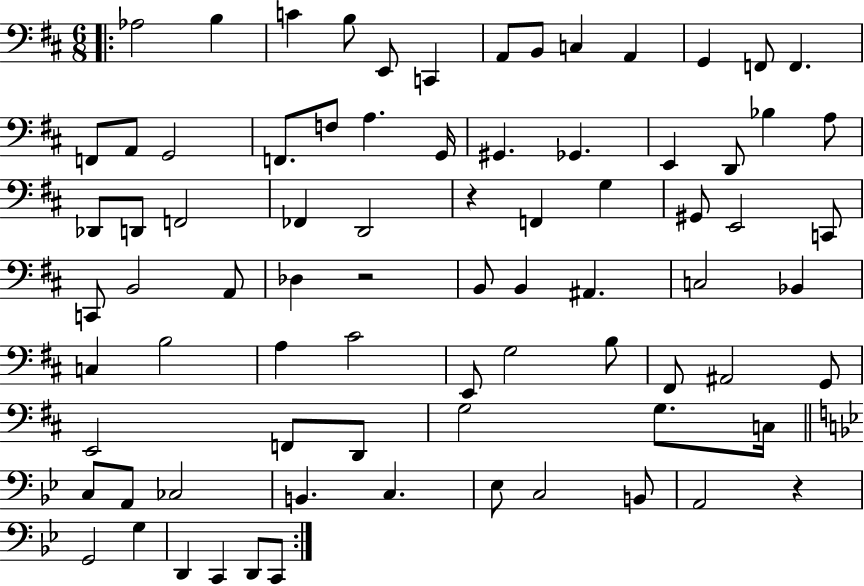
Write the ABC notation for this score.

X:1
T:
M:6/8
L:1/8
K:D clef=bass
|: _A,4 B,2 | =C2 B, E,, =C,,2 | A,, B,, =C,2 A,,2 | G,,2 =F,, =F,,3 |
=F,, A,, G,,4 | =F,,3/2 =F, A,3 G,,/2 | ^G,,3 _G,,3 | E,,2 D,, _B,2 A, |
_D,, =D,, =F,,4 | _F,,2 D,,4 | z2 =F,,2 G,2 | ^G,, E,,4 =C,, |
=C,, B,,4 A,, | _D,2 z4 | B,, B,,2 ^A,,3 | =C,4 _B,,2 |
=C,2 B,4 | A,2 C4 | E,, G,4 B, | F,, ^A,,4 G,, |
E,,4 =F,, D,, | G,4 G,3/2 =C,/2 ||
K:Gm clef=bass
C, A,, _C,4 | =B,,3 C,3 | E, C,4 =B,, | A,,4 z2 |
G,,4 G,2 | D,,2 C,,2 D,, C,, :|